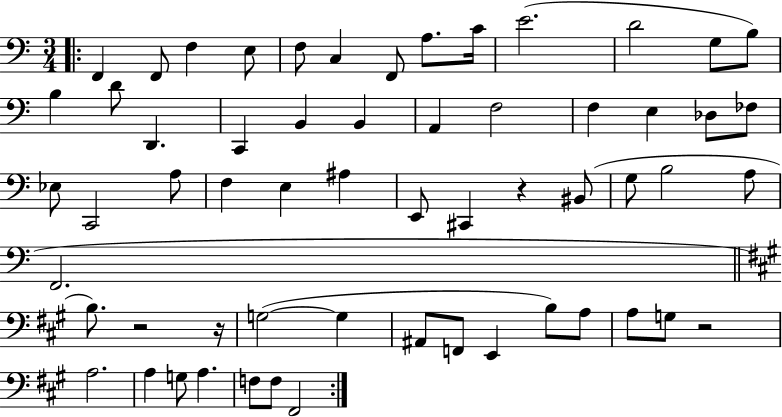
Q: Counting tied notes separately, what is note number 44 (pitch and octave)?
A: E2